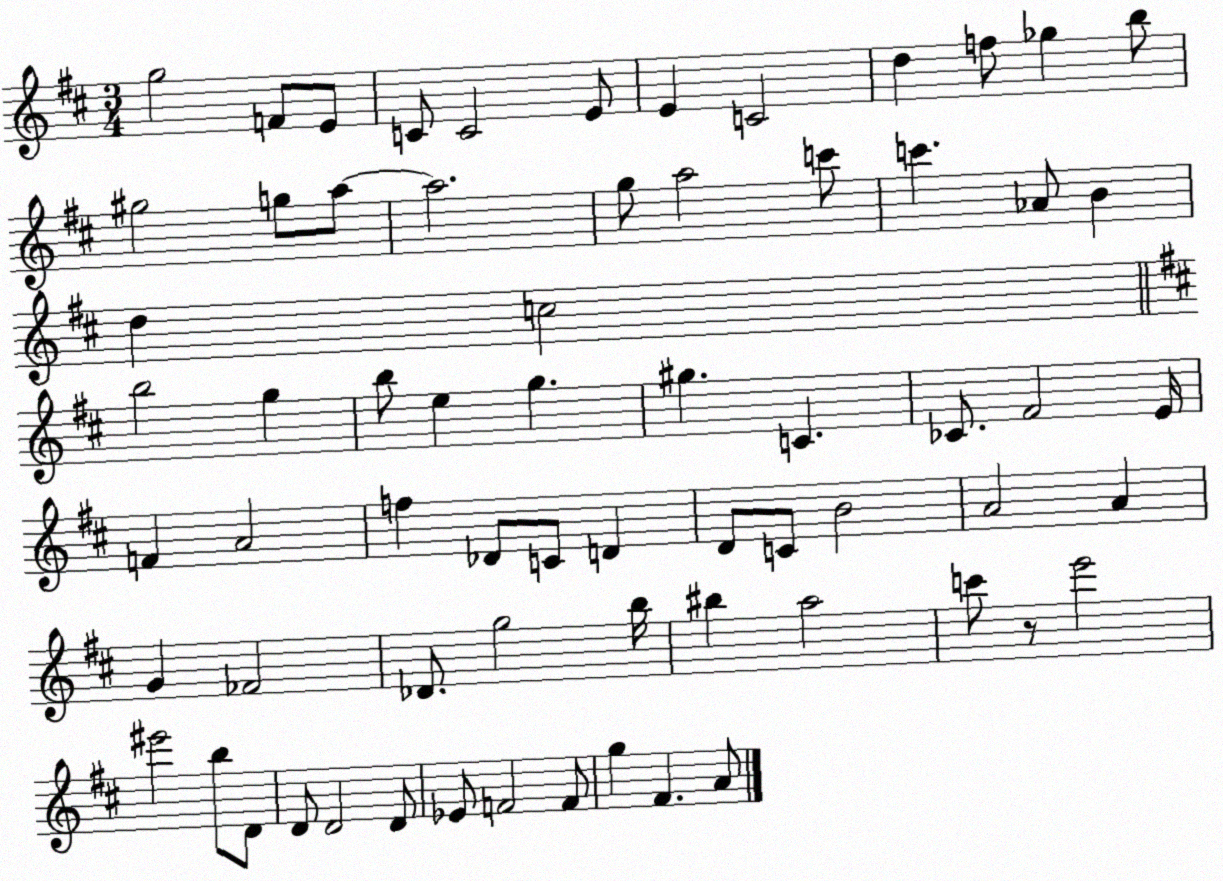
X:1
T:
M:3/4
L:1/8
K:D
g4 =F E | =C =C4 E | E2 =C4 | d2 =f _g2 b |
^g4 =g a- | a6 | g a4 =c' | =c'3 _A B2 |
d2 =c4 ||
K:D
b4 g2 | b e2 g3 | ^g3 =C3 | _C3/2 F4 E/2 |
=F2 A4 | =f2 _D =C =D2 | D =C B4 | A4 A2 |
G2 _F4 | _D3/2 g4 b/2 | ^b2 a4 | =c' z e'4 |
^e'4 b D | D D4 D | _E =F4 =F | g2 F3 A |]